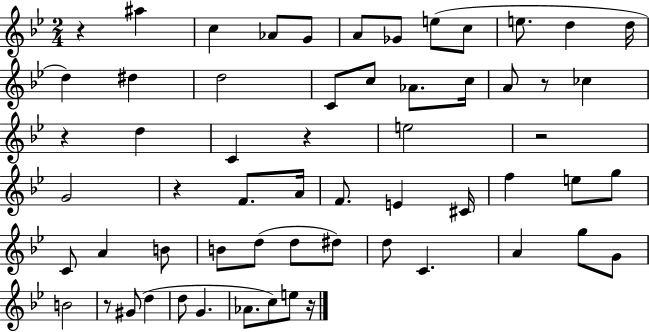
X:1
T:
M:2/4
L:1/8
K:Bb
z2 ^a2 | c2 _A G | A _G (=e c | =e3/2 d2 d/2 |
d2) ^d2 | d4 | C c _A3/2 c/2 | A z _c2 |
z2 d2 | C2 z2 | =e4 | z4 |
G4 | z2 F3/2 A/2 | F3/2 =E2 ^C/2 | f2 =e g |
C A2 =B | =B (d d ^d) | d C3 | A2 g G |
=B4 | z (^G d2 | d G3 | _A3/2 c) =e z/2 |]